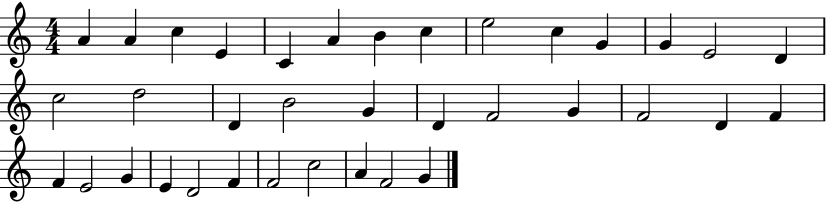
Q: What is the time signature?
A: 4/4